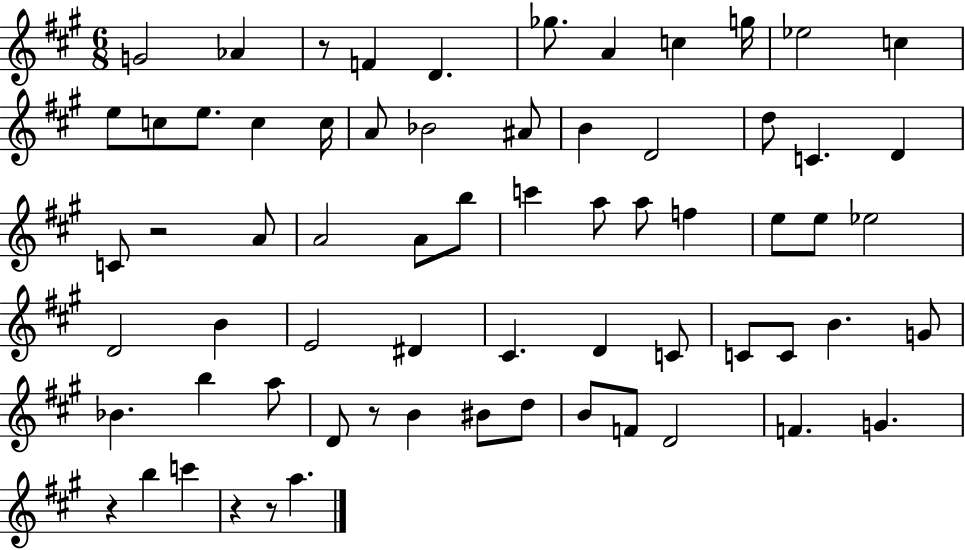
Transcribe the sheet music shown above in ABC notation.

X:1
T:
M:6/8
L:1/8
K:A
=G4 _A2 | z =F2 D3 | _g3/2 A2 =c2 =g/2 | _e4 =c2 |
e =c e3/2 =c2 =c/2 | A _B4 ^A | B2 D4 | d =C3 D2 |
=C z4 A | A4 A b | =c'2 a a =f2 | e e _e4 |
D4 B2 | E4 ^D2 | C3 D2 =C | =C =C B3 =G |
_B3 =b2 a | D z B2 ^B d | B =F D4 | =F3 =G3 |
z2 b2 =c'2 | z2 z a3 |]